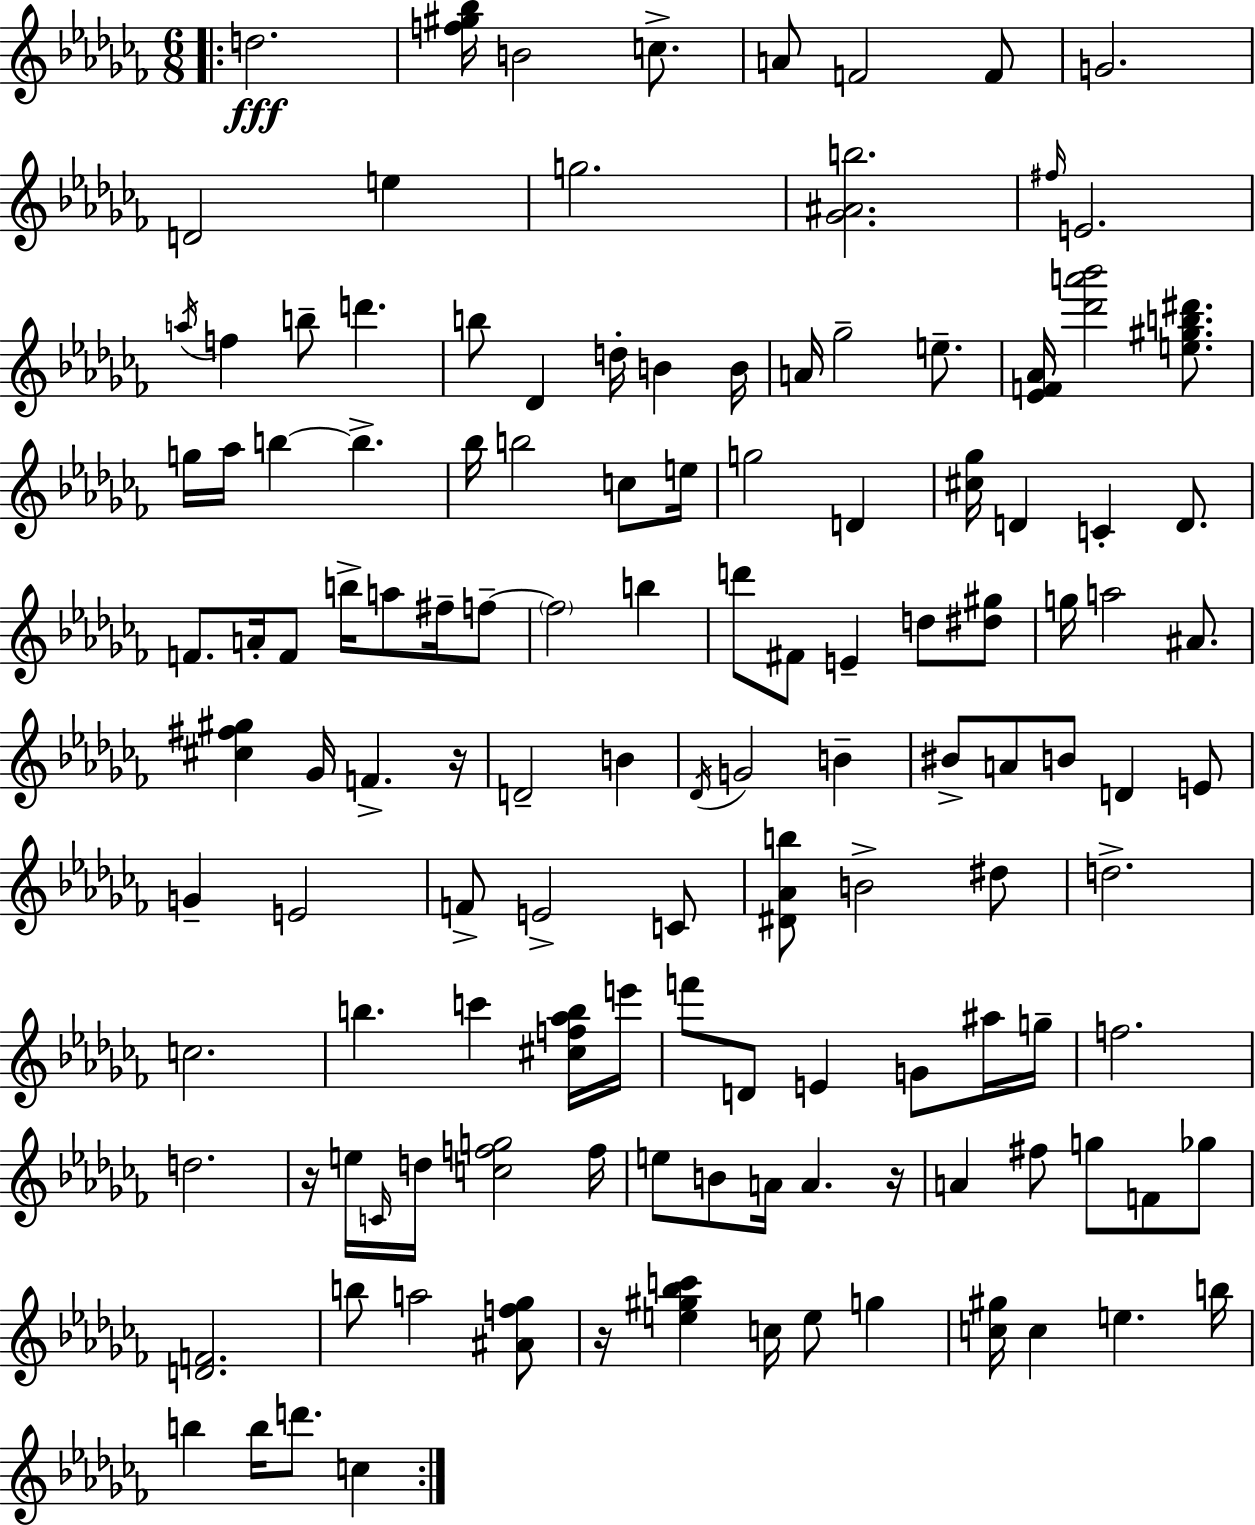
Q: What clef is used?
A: treble